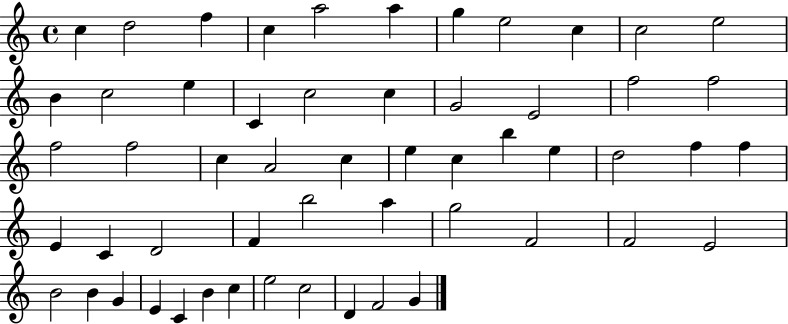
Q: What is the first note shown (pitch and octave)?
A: C5